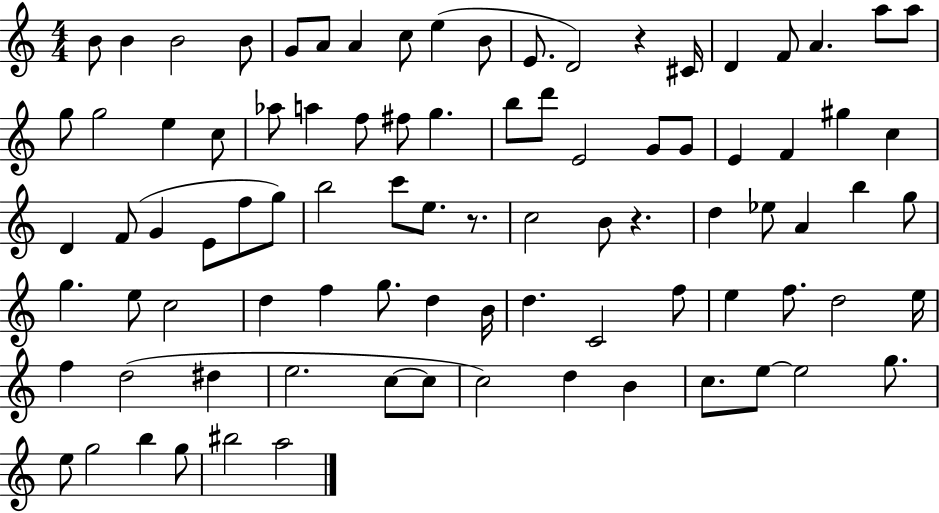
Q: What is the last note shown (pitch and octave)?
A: A5